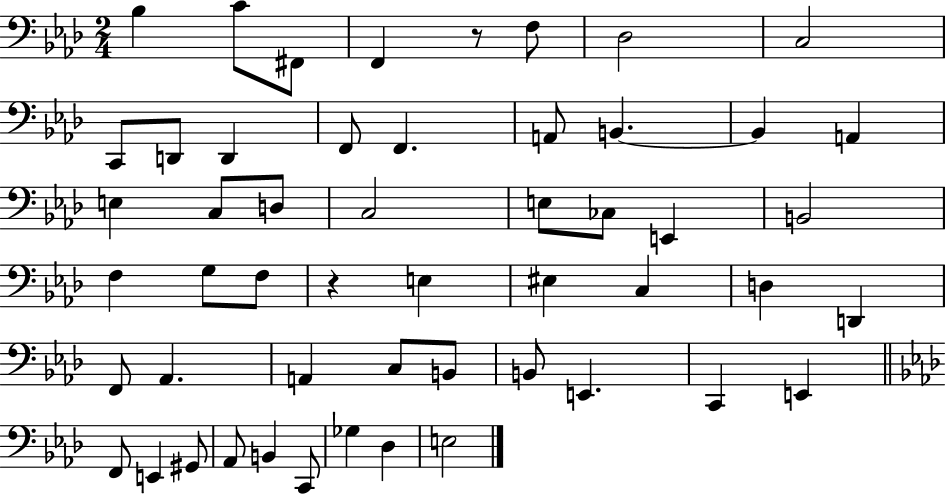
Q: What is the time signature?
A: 2/4